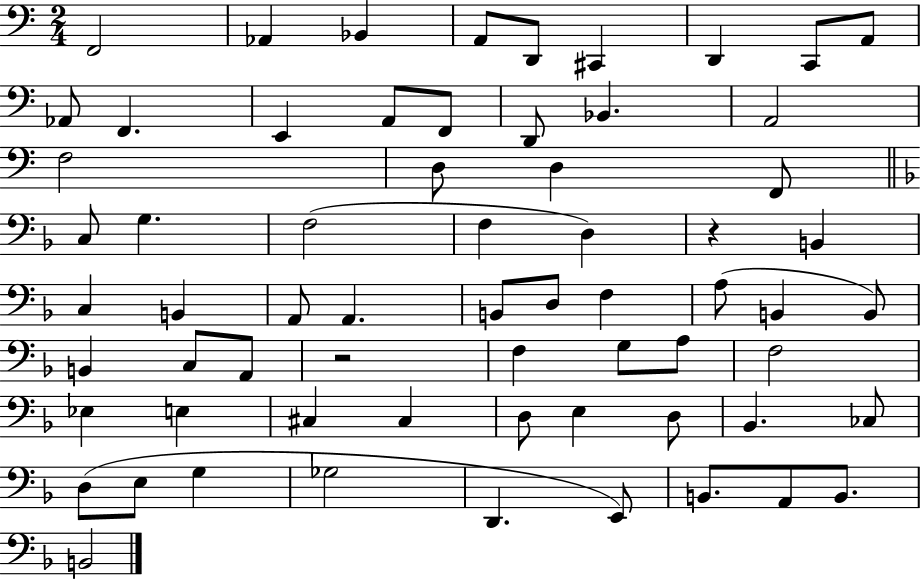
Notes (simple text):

F2/h Ab2/q Bb2/q A2/e D2/e C#2/q D2/q C2/e A2/e Ab2/e F2/q. E2/q A2/e F2/e D2/e Bb2/q. A2/h F3/h D3/e D3/q F2/e C3/e G3/q. F3/h F3/q D3/q R/q B2/q C3/q B2/q A2/e A2/q. B2/e D3/e F3/q A3/e B2/q B2/e B2/q C3/e A2/e R/h F3/q G3/e A3/e F3/h Eb3/q E3/q C#3/q C#3/q D3/e E3/q D3/e Bb2/q. Cb3/e D3/e E3/e G3/q Gb3/h D2/q. E2/e B2/e. A2/e B2/e. B2/h